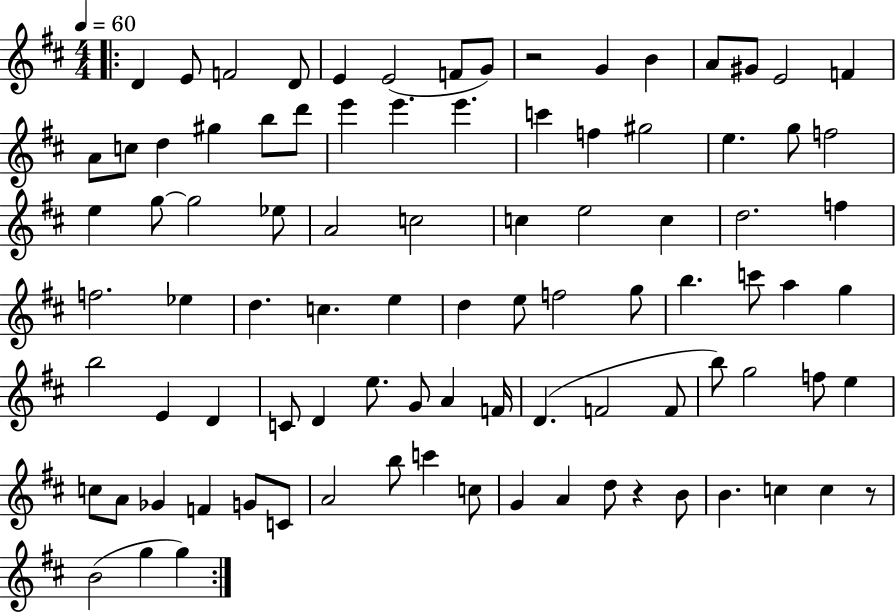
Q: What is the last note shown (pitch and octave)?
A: G5